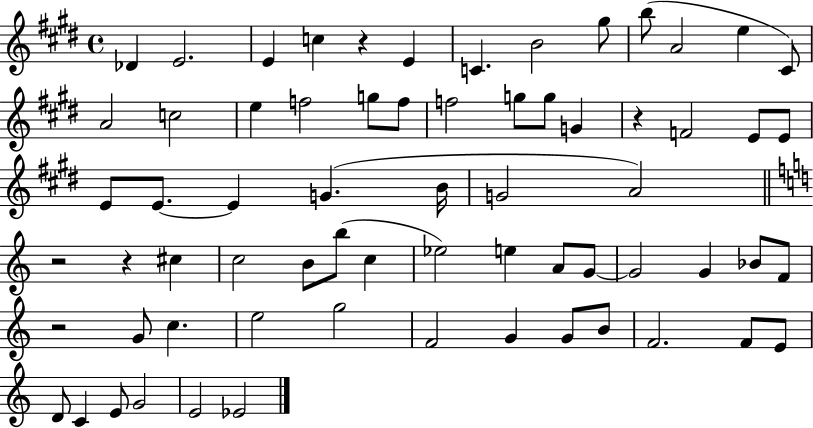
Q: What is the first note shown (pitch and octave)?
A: Db4